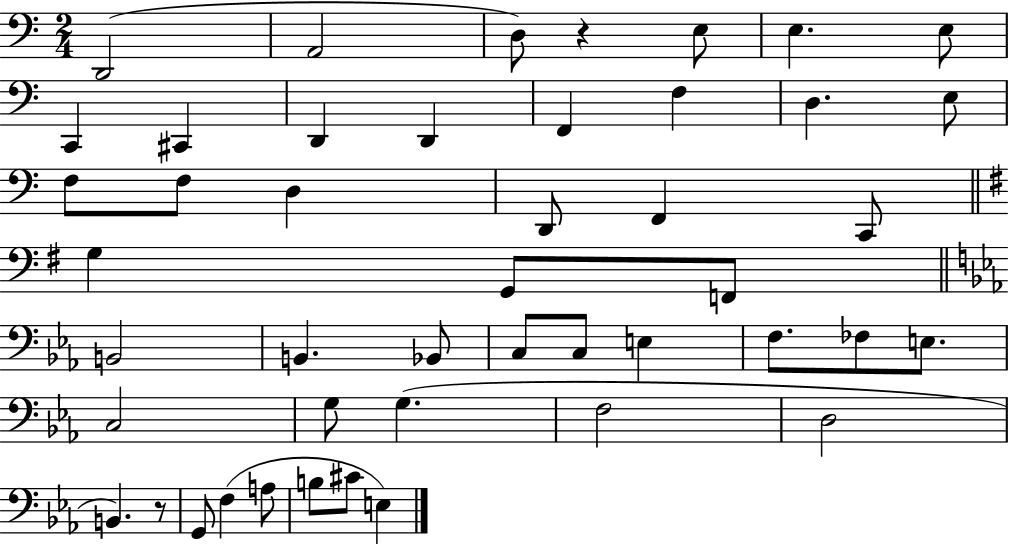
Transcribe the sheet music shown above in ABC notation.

X:1
T:
M:2/4
L:1/8
K:C clef=bass
(D,,4 | A,,4 | D,) z2 E, | E,3 E, |
C,,2 ^C,,2 | D,,2 D,,2 | F,,2 F,2 | D,3 E, |
F, F, D,2 | D,, F,,2 C,, ||
K:G clef=bass
G,2 G,, =F,, ||
K:Eb clef=bass
=B,,4 | =B,,3 _B,, | C, C, =E,2 | F,3/2 _F, =E,3/2 |
C,4 | G, (G,3 | F,4 | D,4 |
=B,,3) z | G,, (F,2 =A, | =B, ^C =E,2) |]